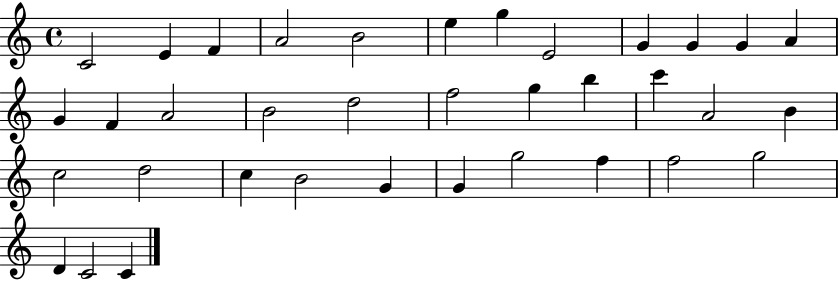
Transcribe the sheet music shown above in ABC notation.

X:1
T:
M:C
L:1/8
K:C
C4 E2 F2 | A4 B4 | e2 g2 E4 | G2 G2 G2 A2 |
G2 F2 A4 | B4 d4 | f4 g2 b2 | c'2 A4 B2 |
c4 d4 | c2 B4 G2 | G2 g4 f2 | f4 g4 |
D2 C4 C2 |]